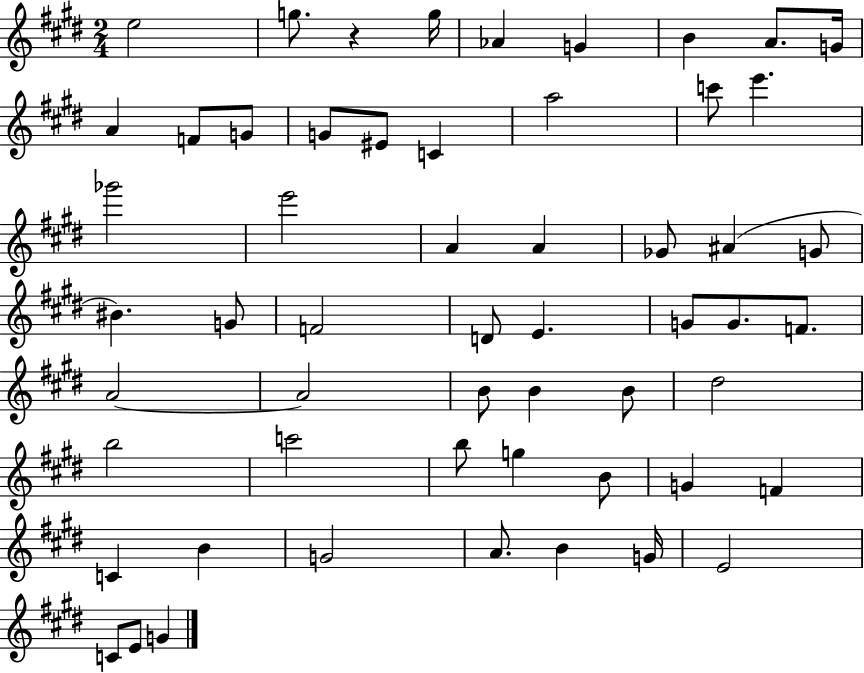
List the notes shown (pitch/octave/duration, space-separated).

E5/h G5/e. R/q G5/s Ab4/q G4/q B4/q A4/e. G4/s A4/q F4/e G4/e G4/e E#4/e C4/q A5/h C6/e E6/q. Gb6/h E6/h A4/q A4/q Gb4/e A#4/q G4/e B#4/q. G4/e F4/h D4/e E4/q. G4/e G4/e. F4/e. A4/h A4/h B4/e B4/q B4/e D#5/h B5/h C6/h B5/e G5/q B4/e G4/q F4/q C4/q B4/q G4/h A4/e. B4/q G4/s E4/h C4/e E4/e G4/q